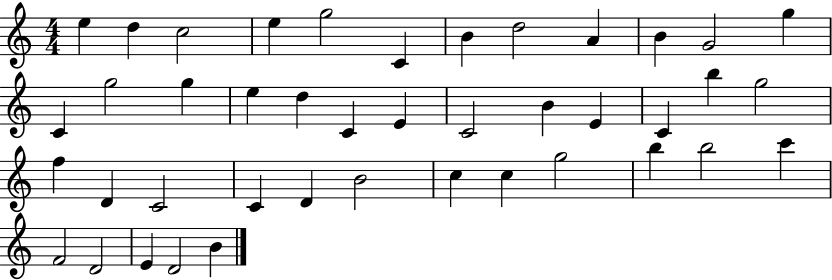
{
  \clef treble
  \numericTimeSignature
  \time 4/4
  \key c \major
  e''4 d''4 c''2 | e''4 g''2 c'4 | b'4 d''2 a'4 | b'4 g'2 g''4 | \break c'4 g''2 g''4 | e''4 d''4 c'4 e'4 | c'2 b'4 e'4 | c'4 b''4 g''2 | \break f''4 d'4 c'2 | c'4 d'4 b'2 | c''4 c''4 g''2 | b''4 b''2 c'''4 | \break f'2 d'2 | e'4 d'2 b'4 | \bar "|."
}